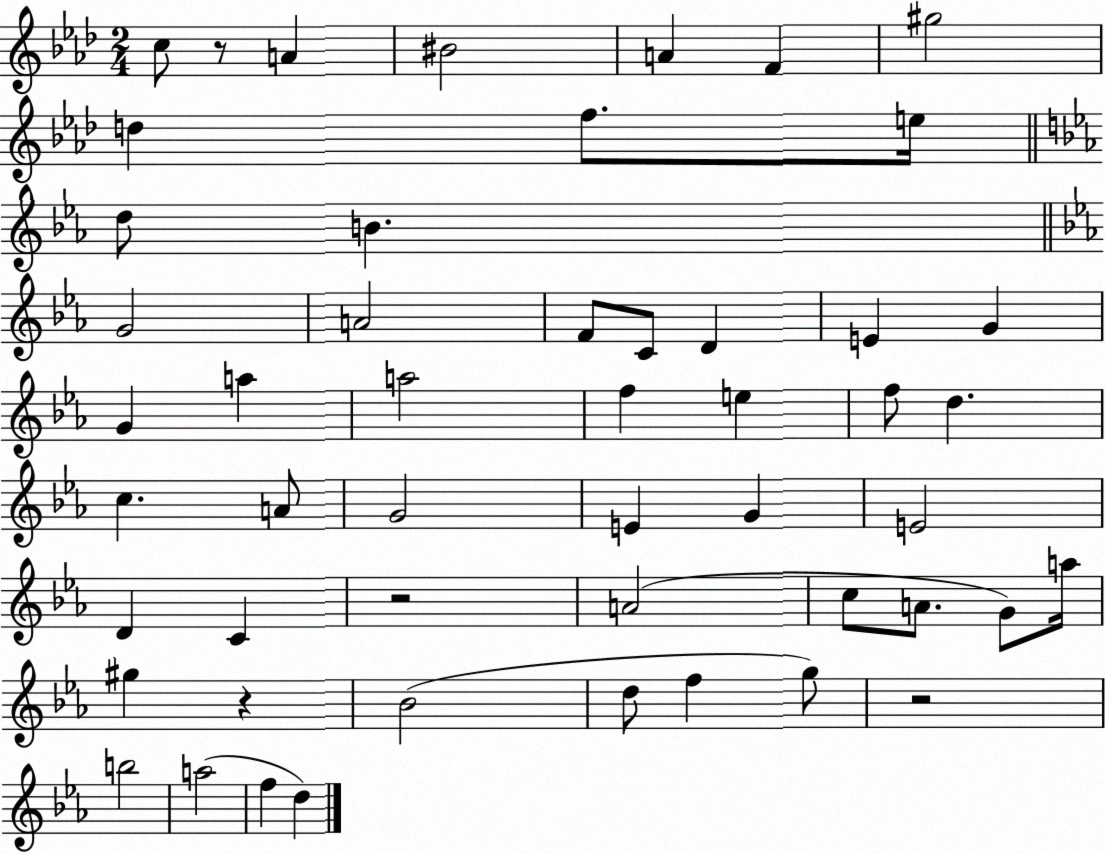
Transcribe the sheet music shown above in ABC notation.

X:1
T:
M:2/4
L:1/8
K:Ab
c z =A2 | ^B4 | =A2 F2 | ^g4 |
=d2 f3/2 =e/2 ||
K:Eb
d =B3 ||
K:Eb
G4 | =A4 | F C D2 | =E2 G2 |
G2 =a2 | =a4 | f2 =e2 | f d3 |
c3 =A | G4 | =E2 G2 | =E4 |
D2 C2 | z4 | (=A4 | c =A3/2 G) =a/2 |
^g2 z2 | (B4 | d f2 g) | z4 |
=b4 | (=a4 | f2 d2) |]